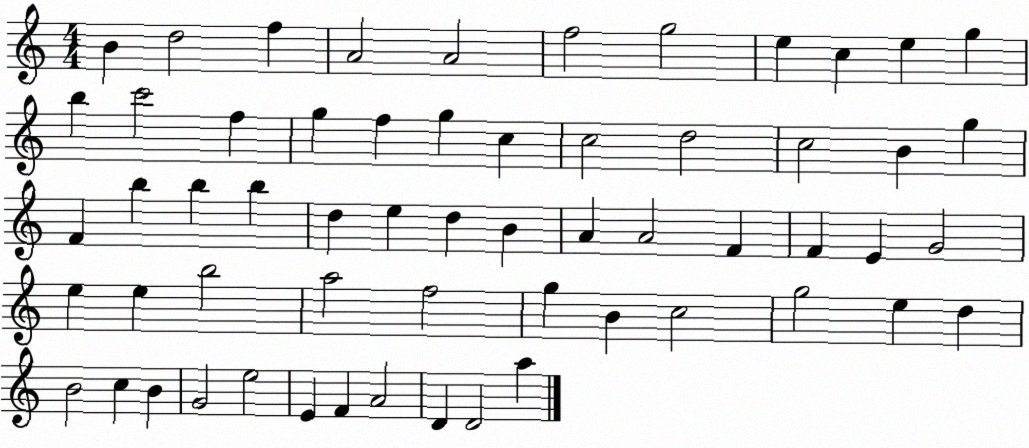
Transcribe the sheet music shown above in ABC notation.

X:1
T:
M:4/4
L:1/8
K:C
B2 d4 f2 | A4 A4 | f4 g4 | e2 c2 e2 g2 |
b2 c'4 f2 | g2 f2 g2 c2 | c4 d4 | c4 B2 g2 |
F2 b2 b2 b2 | d2 e2 d2 B2 | A2 A4 F2 | F2 E2 G4 |
e2 e2 b4 | a4 f4 | g2 B2 c4 | g4 e2 d2 |
B4 c2 B2 | G4 e4 | E2 F2 A4 | D2 D4 a2 |]